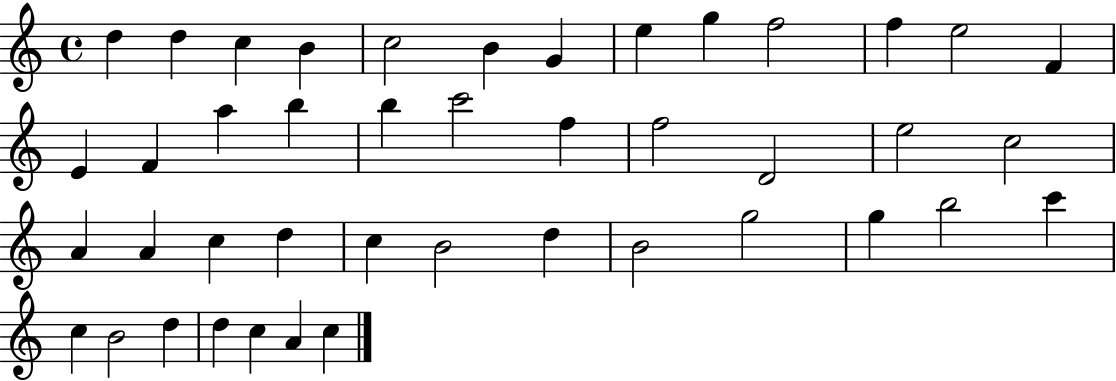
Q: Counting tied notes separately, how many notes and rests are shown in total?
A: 43